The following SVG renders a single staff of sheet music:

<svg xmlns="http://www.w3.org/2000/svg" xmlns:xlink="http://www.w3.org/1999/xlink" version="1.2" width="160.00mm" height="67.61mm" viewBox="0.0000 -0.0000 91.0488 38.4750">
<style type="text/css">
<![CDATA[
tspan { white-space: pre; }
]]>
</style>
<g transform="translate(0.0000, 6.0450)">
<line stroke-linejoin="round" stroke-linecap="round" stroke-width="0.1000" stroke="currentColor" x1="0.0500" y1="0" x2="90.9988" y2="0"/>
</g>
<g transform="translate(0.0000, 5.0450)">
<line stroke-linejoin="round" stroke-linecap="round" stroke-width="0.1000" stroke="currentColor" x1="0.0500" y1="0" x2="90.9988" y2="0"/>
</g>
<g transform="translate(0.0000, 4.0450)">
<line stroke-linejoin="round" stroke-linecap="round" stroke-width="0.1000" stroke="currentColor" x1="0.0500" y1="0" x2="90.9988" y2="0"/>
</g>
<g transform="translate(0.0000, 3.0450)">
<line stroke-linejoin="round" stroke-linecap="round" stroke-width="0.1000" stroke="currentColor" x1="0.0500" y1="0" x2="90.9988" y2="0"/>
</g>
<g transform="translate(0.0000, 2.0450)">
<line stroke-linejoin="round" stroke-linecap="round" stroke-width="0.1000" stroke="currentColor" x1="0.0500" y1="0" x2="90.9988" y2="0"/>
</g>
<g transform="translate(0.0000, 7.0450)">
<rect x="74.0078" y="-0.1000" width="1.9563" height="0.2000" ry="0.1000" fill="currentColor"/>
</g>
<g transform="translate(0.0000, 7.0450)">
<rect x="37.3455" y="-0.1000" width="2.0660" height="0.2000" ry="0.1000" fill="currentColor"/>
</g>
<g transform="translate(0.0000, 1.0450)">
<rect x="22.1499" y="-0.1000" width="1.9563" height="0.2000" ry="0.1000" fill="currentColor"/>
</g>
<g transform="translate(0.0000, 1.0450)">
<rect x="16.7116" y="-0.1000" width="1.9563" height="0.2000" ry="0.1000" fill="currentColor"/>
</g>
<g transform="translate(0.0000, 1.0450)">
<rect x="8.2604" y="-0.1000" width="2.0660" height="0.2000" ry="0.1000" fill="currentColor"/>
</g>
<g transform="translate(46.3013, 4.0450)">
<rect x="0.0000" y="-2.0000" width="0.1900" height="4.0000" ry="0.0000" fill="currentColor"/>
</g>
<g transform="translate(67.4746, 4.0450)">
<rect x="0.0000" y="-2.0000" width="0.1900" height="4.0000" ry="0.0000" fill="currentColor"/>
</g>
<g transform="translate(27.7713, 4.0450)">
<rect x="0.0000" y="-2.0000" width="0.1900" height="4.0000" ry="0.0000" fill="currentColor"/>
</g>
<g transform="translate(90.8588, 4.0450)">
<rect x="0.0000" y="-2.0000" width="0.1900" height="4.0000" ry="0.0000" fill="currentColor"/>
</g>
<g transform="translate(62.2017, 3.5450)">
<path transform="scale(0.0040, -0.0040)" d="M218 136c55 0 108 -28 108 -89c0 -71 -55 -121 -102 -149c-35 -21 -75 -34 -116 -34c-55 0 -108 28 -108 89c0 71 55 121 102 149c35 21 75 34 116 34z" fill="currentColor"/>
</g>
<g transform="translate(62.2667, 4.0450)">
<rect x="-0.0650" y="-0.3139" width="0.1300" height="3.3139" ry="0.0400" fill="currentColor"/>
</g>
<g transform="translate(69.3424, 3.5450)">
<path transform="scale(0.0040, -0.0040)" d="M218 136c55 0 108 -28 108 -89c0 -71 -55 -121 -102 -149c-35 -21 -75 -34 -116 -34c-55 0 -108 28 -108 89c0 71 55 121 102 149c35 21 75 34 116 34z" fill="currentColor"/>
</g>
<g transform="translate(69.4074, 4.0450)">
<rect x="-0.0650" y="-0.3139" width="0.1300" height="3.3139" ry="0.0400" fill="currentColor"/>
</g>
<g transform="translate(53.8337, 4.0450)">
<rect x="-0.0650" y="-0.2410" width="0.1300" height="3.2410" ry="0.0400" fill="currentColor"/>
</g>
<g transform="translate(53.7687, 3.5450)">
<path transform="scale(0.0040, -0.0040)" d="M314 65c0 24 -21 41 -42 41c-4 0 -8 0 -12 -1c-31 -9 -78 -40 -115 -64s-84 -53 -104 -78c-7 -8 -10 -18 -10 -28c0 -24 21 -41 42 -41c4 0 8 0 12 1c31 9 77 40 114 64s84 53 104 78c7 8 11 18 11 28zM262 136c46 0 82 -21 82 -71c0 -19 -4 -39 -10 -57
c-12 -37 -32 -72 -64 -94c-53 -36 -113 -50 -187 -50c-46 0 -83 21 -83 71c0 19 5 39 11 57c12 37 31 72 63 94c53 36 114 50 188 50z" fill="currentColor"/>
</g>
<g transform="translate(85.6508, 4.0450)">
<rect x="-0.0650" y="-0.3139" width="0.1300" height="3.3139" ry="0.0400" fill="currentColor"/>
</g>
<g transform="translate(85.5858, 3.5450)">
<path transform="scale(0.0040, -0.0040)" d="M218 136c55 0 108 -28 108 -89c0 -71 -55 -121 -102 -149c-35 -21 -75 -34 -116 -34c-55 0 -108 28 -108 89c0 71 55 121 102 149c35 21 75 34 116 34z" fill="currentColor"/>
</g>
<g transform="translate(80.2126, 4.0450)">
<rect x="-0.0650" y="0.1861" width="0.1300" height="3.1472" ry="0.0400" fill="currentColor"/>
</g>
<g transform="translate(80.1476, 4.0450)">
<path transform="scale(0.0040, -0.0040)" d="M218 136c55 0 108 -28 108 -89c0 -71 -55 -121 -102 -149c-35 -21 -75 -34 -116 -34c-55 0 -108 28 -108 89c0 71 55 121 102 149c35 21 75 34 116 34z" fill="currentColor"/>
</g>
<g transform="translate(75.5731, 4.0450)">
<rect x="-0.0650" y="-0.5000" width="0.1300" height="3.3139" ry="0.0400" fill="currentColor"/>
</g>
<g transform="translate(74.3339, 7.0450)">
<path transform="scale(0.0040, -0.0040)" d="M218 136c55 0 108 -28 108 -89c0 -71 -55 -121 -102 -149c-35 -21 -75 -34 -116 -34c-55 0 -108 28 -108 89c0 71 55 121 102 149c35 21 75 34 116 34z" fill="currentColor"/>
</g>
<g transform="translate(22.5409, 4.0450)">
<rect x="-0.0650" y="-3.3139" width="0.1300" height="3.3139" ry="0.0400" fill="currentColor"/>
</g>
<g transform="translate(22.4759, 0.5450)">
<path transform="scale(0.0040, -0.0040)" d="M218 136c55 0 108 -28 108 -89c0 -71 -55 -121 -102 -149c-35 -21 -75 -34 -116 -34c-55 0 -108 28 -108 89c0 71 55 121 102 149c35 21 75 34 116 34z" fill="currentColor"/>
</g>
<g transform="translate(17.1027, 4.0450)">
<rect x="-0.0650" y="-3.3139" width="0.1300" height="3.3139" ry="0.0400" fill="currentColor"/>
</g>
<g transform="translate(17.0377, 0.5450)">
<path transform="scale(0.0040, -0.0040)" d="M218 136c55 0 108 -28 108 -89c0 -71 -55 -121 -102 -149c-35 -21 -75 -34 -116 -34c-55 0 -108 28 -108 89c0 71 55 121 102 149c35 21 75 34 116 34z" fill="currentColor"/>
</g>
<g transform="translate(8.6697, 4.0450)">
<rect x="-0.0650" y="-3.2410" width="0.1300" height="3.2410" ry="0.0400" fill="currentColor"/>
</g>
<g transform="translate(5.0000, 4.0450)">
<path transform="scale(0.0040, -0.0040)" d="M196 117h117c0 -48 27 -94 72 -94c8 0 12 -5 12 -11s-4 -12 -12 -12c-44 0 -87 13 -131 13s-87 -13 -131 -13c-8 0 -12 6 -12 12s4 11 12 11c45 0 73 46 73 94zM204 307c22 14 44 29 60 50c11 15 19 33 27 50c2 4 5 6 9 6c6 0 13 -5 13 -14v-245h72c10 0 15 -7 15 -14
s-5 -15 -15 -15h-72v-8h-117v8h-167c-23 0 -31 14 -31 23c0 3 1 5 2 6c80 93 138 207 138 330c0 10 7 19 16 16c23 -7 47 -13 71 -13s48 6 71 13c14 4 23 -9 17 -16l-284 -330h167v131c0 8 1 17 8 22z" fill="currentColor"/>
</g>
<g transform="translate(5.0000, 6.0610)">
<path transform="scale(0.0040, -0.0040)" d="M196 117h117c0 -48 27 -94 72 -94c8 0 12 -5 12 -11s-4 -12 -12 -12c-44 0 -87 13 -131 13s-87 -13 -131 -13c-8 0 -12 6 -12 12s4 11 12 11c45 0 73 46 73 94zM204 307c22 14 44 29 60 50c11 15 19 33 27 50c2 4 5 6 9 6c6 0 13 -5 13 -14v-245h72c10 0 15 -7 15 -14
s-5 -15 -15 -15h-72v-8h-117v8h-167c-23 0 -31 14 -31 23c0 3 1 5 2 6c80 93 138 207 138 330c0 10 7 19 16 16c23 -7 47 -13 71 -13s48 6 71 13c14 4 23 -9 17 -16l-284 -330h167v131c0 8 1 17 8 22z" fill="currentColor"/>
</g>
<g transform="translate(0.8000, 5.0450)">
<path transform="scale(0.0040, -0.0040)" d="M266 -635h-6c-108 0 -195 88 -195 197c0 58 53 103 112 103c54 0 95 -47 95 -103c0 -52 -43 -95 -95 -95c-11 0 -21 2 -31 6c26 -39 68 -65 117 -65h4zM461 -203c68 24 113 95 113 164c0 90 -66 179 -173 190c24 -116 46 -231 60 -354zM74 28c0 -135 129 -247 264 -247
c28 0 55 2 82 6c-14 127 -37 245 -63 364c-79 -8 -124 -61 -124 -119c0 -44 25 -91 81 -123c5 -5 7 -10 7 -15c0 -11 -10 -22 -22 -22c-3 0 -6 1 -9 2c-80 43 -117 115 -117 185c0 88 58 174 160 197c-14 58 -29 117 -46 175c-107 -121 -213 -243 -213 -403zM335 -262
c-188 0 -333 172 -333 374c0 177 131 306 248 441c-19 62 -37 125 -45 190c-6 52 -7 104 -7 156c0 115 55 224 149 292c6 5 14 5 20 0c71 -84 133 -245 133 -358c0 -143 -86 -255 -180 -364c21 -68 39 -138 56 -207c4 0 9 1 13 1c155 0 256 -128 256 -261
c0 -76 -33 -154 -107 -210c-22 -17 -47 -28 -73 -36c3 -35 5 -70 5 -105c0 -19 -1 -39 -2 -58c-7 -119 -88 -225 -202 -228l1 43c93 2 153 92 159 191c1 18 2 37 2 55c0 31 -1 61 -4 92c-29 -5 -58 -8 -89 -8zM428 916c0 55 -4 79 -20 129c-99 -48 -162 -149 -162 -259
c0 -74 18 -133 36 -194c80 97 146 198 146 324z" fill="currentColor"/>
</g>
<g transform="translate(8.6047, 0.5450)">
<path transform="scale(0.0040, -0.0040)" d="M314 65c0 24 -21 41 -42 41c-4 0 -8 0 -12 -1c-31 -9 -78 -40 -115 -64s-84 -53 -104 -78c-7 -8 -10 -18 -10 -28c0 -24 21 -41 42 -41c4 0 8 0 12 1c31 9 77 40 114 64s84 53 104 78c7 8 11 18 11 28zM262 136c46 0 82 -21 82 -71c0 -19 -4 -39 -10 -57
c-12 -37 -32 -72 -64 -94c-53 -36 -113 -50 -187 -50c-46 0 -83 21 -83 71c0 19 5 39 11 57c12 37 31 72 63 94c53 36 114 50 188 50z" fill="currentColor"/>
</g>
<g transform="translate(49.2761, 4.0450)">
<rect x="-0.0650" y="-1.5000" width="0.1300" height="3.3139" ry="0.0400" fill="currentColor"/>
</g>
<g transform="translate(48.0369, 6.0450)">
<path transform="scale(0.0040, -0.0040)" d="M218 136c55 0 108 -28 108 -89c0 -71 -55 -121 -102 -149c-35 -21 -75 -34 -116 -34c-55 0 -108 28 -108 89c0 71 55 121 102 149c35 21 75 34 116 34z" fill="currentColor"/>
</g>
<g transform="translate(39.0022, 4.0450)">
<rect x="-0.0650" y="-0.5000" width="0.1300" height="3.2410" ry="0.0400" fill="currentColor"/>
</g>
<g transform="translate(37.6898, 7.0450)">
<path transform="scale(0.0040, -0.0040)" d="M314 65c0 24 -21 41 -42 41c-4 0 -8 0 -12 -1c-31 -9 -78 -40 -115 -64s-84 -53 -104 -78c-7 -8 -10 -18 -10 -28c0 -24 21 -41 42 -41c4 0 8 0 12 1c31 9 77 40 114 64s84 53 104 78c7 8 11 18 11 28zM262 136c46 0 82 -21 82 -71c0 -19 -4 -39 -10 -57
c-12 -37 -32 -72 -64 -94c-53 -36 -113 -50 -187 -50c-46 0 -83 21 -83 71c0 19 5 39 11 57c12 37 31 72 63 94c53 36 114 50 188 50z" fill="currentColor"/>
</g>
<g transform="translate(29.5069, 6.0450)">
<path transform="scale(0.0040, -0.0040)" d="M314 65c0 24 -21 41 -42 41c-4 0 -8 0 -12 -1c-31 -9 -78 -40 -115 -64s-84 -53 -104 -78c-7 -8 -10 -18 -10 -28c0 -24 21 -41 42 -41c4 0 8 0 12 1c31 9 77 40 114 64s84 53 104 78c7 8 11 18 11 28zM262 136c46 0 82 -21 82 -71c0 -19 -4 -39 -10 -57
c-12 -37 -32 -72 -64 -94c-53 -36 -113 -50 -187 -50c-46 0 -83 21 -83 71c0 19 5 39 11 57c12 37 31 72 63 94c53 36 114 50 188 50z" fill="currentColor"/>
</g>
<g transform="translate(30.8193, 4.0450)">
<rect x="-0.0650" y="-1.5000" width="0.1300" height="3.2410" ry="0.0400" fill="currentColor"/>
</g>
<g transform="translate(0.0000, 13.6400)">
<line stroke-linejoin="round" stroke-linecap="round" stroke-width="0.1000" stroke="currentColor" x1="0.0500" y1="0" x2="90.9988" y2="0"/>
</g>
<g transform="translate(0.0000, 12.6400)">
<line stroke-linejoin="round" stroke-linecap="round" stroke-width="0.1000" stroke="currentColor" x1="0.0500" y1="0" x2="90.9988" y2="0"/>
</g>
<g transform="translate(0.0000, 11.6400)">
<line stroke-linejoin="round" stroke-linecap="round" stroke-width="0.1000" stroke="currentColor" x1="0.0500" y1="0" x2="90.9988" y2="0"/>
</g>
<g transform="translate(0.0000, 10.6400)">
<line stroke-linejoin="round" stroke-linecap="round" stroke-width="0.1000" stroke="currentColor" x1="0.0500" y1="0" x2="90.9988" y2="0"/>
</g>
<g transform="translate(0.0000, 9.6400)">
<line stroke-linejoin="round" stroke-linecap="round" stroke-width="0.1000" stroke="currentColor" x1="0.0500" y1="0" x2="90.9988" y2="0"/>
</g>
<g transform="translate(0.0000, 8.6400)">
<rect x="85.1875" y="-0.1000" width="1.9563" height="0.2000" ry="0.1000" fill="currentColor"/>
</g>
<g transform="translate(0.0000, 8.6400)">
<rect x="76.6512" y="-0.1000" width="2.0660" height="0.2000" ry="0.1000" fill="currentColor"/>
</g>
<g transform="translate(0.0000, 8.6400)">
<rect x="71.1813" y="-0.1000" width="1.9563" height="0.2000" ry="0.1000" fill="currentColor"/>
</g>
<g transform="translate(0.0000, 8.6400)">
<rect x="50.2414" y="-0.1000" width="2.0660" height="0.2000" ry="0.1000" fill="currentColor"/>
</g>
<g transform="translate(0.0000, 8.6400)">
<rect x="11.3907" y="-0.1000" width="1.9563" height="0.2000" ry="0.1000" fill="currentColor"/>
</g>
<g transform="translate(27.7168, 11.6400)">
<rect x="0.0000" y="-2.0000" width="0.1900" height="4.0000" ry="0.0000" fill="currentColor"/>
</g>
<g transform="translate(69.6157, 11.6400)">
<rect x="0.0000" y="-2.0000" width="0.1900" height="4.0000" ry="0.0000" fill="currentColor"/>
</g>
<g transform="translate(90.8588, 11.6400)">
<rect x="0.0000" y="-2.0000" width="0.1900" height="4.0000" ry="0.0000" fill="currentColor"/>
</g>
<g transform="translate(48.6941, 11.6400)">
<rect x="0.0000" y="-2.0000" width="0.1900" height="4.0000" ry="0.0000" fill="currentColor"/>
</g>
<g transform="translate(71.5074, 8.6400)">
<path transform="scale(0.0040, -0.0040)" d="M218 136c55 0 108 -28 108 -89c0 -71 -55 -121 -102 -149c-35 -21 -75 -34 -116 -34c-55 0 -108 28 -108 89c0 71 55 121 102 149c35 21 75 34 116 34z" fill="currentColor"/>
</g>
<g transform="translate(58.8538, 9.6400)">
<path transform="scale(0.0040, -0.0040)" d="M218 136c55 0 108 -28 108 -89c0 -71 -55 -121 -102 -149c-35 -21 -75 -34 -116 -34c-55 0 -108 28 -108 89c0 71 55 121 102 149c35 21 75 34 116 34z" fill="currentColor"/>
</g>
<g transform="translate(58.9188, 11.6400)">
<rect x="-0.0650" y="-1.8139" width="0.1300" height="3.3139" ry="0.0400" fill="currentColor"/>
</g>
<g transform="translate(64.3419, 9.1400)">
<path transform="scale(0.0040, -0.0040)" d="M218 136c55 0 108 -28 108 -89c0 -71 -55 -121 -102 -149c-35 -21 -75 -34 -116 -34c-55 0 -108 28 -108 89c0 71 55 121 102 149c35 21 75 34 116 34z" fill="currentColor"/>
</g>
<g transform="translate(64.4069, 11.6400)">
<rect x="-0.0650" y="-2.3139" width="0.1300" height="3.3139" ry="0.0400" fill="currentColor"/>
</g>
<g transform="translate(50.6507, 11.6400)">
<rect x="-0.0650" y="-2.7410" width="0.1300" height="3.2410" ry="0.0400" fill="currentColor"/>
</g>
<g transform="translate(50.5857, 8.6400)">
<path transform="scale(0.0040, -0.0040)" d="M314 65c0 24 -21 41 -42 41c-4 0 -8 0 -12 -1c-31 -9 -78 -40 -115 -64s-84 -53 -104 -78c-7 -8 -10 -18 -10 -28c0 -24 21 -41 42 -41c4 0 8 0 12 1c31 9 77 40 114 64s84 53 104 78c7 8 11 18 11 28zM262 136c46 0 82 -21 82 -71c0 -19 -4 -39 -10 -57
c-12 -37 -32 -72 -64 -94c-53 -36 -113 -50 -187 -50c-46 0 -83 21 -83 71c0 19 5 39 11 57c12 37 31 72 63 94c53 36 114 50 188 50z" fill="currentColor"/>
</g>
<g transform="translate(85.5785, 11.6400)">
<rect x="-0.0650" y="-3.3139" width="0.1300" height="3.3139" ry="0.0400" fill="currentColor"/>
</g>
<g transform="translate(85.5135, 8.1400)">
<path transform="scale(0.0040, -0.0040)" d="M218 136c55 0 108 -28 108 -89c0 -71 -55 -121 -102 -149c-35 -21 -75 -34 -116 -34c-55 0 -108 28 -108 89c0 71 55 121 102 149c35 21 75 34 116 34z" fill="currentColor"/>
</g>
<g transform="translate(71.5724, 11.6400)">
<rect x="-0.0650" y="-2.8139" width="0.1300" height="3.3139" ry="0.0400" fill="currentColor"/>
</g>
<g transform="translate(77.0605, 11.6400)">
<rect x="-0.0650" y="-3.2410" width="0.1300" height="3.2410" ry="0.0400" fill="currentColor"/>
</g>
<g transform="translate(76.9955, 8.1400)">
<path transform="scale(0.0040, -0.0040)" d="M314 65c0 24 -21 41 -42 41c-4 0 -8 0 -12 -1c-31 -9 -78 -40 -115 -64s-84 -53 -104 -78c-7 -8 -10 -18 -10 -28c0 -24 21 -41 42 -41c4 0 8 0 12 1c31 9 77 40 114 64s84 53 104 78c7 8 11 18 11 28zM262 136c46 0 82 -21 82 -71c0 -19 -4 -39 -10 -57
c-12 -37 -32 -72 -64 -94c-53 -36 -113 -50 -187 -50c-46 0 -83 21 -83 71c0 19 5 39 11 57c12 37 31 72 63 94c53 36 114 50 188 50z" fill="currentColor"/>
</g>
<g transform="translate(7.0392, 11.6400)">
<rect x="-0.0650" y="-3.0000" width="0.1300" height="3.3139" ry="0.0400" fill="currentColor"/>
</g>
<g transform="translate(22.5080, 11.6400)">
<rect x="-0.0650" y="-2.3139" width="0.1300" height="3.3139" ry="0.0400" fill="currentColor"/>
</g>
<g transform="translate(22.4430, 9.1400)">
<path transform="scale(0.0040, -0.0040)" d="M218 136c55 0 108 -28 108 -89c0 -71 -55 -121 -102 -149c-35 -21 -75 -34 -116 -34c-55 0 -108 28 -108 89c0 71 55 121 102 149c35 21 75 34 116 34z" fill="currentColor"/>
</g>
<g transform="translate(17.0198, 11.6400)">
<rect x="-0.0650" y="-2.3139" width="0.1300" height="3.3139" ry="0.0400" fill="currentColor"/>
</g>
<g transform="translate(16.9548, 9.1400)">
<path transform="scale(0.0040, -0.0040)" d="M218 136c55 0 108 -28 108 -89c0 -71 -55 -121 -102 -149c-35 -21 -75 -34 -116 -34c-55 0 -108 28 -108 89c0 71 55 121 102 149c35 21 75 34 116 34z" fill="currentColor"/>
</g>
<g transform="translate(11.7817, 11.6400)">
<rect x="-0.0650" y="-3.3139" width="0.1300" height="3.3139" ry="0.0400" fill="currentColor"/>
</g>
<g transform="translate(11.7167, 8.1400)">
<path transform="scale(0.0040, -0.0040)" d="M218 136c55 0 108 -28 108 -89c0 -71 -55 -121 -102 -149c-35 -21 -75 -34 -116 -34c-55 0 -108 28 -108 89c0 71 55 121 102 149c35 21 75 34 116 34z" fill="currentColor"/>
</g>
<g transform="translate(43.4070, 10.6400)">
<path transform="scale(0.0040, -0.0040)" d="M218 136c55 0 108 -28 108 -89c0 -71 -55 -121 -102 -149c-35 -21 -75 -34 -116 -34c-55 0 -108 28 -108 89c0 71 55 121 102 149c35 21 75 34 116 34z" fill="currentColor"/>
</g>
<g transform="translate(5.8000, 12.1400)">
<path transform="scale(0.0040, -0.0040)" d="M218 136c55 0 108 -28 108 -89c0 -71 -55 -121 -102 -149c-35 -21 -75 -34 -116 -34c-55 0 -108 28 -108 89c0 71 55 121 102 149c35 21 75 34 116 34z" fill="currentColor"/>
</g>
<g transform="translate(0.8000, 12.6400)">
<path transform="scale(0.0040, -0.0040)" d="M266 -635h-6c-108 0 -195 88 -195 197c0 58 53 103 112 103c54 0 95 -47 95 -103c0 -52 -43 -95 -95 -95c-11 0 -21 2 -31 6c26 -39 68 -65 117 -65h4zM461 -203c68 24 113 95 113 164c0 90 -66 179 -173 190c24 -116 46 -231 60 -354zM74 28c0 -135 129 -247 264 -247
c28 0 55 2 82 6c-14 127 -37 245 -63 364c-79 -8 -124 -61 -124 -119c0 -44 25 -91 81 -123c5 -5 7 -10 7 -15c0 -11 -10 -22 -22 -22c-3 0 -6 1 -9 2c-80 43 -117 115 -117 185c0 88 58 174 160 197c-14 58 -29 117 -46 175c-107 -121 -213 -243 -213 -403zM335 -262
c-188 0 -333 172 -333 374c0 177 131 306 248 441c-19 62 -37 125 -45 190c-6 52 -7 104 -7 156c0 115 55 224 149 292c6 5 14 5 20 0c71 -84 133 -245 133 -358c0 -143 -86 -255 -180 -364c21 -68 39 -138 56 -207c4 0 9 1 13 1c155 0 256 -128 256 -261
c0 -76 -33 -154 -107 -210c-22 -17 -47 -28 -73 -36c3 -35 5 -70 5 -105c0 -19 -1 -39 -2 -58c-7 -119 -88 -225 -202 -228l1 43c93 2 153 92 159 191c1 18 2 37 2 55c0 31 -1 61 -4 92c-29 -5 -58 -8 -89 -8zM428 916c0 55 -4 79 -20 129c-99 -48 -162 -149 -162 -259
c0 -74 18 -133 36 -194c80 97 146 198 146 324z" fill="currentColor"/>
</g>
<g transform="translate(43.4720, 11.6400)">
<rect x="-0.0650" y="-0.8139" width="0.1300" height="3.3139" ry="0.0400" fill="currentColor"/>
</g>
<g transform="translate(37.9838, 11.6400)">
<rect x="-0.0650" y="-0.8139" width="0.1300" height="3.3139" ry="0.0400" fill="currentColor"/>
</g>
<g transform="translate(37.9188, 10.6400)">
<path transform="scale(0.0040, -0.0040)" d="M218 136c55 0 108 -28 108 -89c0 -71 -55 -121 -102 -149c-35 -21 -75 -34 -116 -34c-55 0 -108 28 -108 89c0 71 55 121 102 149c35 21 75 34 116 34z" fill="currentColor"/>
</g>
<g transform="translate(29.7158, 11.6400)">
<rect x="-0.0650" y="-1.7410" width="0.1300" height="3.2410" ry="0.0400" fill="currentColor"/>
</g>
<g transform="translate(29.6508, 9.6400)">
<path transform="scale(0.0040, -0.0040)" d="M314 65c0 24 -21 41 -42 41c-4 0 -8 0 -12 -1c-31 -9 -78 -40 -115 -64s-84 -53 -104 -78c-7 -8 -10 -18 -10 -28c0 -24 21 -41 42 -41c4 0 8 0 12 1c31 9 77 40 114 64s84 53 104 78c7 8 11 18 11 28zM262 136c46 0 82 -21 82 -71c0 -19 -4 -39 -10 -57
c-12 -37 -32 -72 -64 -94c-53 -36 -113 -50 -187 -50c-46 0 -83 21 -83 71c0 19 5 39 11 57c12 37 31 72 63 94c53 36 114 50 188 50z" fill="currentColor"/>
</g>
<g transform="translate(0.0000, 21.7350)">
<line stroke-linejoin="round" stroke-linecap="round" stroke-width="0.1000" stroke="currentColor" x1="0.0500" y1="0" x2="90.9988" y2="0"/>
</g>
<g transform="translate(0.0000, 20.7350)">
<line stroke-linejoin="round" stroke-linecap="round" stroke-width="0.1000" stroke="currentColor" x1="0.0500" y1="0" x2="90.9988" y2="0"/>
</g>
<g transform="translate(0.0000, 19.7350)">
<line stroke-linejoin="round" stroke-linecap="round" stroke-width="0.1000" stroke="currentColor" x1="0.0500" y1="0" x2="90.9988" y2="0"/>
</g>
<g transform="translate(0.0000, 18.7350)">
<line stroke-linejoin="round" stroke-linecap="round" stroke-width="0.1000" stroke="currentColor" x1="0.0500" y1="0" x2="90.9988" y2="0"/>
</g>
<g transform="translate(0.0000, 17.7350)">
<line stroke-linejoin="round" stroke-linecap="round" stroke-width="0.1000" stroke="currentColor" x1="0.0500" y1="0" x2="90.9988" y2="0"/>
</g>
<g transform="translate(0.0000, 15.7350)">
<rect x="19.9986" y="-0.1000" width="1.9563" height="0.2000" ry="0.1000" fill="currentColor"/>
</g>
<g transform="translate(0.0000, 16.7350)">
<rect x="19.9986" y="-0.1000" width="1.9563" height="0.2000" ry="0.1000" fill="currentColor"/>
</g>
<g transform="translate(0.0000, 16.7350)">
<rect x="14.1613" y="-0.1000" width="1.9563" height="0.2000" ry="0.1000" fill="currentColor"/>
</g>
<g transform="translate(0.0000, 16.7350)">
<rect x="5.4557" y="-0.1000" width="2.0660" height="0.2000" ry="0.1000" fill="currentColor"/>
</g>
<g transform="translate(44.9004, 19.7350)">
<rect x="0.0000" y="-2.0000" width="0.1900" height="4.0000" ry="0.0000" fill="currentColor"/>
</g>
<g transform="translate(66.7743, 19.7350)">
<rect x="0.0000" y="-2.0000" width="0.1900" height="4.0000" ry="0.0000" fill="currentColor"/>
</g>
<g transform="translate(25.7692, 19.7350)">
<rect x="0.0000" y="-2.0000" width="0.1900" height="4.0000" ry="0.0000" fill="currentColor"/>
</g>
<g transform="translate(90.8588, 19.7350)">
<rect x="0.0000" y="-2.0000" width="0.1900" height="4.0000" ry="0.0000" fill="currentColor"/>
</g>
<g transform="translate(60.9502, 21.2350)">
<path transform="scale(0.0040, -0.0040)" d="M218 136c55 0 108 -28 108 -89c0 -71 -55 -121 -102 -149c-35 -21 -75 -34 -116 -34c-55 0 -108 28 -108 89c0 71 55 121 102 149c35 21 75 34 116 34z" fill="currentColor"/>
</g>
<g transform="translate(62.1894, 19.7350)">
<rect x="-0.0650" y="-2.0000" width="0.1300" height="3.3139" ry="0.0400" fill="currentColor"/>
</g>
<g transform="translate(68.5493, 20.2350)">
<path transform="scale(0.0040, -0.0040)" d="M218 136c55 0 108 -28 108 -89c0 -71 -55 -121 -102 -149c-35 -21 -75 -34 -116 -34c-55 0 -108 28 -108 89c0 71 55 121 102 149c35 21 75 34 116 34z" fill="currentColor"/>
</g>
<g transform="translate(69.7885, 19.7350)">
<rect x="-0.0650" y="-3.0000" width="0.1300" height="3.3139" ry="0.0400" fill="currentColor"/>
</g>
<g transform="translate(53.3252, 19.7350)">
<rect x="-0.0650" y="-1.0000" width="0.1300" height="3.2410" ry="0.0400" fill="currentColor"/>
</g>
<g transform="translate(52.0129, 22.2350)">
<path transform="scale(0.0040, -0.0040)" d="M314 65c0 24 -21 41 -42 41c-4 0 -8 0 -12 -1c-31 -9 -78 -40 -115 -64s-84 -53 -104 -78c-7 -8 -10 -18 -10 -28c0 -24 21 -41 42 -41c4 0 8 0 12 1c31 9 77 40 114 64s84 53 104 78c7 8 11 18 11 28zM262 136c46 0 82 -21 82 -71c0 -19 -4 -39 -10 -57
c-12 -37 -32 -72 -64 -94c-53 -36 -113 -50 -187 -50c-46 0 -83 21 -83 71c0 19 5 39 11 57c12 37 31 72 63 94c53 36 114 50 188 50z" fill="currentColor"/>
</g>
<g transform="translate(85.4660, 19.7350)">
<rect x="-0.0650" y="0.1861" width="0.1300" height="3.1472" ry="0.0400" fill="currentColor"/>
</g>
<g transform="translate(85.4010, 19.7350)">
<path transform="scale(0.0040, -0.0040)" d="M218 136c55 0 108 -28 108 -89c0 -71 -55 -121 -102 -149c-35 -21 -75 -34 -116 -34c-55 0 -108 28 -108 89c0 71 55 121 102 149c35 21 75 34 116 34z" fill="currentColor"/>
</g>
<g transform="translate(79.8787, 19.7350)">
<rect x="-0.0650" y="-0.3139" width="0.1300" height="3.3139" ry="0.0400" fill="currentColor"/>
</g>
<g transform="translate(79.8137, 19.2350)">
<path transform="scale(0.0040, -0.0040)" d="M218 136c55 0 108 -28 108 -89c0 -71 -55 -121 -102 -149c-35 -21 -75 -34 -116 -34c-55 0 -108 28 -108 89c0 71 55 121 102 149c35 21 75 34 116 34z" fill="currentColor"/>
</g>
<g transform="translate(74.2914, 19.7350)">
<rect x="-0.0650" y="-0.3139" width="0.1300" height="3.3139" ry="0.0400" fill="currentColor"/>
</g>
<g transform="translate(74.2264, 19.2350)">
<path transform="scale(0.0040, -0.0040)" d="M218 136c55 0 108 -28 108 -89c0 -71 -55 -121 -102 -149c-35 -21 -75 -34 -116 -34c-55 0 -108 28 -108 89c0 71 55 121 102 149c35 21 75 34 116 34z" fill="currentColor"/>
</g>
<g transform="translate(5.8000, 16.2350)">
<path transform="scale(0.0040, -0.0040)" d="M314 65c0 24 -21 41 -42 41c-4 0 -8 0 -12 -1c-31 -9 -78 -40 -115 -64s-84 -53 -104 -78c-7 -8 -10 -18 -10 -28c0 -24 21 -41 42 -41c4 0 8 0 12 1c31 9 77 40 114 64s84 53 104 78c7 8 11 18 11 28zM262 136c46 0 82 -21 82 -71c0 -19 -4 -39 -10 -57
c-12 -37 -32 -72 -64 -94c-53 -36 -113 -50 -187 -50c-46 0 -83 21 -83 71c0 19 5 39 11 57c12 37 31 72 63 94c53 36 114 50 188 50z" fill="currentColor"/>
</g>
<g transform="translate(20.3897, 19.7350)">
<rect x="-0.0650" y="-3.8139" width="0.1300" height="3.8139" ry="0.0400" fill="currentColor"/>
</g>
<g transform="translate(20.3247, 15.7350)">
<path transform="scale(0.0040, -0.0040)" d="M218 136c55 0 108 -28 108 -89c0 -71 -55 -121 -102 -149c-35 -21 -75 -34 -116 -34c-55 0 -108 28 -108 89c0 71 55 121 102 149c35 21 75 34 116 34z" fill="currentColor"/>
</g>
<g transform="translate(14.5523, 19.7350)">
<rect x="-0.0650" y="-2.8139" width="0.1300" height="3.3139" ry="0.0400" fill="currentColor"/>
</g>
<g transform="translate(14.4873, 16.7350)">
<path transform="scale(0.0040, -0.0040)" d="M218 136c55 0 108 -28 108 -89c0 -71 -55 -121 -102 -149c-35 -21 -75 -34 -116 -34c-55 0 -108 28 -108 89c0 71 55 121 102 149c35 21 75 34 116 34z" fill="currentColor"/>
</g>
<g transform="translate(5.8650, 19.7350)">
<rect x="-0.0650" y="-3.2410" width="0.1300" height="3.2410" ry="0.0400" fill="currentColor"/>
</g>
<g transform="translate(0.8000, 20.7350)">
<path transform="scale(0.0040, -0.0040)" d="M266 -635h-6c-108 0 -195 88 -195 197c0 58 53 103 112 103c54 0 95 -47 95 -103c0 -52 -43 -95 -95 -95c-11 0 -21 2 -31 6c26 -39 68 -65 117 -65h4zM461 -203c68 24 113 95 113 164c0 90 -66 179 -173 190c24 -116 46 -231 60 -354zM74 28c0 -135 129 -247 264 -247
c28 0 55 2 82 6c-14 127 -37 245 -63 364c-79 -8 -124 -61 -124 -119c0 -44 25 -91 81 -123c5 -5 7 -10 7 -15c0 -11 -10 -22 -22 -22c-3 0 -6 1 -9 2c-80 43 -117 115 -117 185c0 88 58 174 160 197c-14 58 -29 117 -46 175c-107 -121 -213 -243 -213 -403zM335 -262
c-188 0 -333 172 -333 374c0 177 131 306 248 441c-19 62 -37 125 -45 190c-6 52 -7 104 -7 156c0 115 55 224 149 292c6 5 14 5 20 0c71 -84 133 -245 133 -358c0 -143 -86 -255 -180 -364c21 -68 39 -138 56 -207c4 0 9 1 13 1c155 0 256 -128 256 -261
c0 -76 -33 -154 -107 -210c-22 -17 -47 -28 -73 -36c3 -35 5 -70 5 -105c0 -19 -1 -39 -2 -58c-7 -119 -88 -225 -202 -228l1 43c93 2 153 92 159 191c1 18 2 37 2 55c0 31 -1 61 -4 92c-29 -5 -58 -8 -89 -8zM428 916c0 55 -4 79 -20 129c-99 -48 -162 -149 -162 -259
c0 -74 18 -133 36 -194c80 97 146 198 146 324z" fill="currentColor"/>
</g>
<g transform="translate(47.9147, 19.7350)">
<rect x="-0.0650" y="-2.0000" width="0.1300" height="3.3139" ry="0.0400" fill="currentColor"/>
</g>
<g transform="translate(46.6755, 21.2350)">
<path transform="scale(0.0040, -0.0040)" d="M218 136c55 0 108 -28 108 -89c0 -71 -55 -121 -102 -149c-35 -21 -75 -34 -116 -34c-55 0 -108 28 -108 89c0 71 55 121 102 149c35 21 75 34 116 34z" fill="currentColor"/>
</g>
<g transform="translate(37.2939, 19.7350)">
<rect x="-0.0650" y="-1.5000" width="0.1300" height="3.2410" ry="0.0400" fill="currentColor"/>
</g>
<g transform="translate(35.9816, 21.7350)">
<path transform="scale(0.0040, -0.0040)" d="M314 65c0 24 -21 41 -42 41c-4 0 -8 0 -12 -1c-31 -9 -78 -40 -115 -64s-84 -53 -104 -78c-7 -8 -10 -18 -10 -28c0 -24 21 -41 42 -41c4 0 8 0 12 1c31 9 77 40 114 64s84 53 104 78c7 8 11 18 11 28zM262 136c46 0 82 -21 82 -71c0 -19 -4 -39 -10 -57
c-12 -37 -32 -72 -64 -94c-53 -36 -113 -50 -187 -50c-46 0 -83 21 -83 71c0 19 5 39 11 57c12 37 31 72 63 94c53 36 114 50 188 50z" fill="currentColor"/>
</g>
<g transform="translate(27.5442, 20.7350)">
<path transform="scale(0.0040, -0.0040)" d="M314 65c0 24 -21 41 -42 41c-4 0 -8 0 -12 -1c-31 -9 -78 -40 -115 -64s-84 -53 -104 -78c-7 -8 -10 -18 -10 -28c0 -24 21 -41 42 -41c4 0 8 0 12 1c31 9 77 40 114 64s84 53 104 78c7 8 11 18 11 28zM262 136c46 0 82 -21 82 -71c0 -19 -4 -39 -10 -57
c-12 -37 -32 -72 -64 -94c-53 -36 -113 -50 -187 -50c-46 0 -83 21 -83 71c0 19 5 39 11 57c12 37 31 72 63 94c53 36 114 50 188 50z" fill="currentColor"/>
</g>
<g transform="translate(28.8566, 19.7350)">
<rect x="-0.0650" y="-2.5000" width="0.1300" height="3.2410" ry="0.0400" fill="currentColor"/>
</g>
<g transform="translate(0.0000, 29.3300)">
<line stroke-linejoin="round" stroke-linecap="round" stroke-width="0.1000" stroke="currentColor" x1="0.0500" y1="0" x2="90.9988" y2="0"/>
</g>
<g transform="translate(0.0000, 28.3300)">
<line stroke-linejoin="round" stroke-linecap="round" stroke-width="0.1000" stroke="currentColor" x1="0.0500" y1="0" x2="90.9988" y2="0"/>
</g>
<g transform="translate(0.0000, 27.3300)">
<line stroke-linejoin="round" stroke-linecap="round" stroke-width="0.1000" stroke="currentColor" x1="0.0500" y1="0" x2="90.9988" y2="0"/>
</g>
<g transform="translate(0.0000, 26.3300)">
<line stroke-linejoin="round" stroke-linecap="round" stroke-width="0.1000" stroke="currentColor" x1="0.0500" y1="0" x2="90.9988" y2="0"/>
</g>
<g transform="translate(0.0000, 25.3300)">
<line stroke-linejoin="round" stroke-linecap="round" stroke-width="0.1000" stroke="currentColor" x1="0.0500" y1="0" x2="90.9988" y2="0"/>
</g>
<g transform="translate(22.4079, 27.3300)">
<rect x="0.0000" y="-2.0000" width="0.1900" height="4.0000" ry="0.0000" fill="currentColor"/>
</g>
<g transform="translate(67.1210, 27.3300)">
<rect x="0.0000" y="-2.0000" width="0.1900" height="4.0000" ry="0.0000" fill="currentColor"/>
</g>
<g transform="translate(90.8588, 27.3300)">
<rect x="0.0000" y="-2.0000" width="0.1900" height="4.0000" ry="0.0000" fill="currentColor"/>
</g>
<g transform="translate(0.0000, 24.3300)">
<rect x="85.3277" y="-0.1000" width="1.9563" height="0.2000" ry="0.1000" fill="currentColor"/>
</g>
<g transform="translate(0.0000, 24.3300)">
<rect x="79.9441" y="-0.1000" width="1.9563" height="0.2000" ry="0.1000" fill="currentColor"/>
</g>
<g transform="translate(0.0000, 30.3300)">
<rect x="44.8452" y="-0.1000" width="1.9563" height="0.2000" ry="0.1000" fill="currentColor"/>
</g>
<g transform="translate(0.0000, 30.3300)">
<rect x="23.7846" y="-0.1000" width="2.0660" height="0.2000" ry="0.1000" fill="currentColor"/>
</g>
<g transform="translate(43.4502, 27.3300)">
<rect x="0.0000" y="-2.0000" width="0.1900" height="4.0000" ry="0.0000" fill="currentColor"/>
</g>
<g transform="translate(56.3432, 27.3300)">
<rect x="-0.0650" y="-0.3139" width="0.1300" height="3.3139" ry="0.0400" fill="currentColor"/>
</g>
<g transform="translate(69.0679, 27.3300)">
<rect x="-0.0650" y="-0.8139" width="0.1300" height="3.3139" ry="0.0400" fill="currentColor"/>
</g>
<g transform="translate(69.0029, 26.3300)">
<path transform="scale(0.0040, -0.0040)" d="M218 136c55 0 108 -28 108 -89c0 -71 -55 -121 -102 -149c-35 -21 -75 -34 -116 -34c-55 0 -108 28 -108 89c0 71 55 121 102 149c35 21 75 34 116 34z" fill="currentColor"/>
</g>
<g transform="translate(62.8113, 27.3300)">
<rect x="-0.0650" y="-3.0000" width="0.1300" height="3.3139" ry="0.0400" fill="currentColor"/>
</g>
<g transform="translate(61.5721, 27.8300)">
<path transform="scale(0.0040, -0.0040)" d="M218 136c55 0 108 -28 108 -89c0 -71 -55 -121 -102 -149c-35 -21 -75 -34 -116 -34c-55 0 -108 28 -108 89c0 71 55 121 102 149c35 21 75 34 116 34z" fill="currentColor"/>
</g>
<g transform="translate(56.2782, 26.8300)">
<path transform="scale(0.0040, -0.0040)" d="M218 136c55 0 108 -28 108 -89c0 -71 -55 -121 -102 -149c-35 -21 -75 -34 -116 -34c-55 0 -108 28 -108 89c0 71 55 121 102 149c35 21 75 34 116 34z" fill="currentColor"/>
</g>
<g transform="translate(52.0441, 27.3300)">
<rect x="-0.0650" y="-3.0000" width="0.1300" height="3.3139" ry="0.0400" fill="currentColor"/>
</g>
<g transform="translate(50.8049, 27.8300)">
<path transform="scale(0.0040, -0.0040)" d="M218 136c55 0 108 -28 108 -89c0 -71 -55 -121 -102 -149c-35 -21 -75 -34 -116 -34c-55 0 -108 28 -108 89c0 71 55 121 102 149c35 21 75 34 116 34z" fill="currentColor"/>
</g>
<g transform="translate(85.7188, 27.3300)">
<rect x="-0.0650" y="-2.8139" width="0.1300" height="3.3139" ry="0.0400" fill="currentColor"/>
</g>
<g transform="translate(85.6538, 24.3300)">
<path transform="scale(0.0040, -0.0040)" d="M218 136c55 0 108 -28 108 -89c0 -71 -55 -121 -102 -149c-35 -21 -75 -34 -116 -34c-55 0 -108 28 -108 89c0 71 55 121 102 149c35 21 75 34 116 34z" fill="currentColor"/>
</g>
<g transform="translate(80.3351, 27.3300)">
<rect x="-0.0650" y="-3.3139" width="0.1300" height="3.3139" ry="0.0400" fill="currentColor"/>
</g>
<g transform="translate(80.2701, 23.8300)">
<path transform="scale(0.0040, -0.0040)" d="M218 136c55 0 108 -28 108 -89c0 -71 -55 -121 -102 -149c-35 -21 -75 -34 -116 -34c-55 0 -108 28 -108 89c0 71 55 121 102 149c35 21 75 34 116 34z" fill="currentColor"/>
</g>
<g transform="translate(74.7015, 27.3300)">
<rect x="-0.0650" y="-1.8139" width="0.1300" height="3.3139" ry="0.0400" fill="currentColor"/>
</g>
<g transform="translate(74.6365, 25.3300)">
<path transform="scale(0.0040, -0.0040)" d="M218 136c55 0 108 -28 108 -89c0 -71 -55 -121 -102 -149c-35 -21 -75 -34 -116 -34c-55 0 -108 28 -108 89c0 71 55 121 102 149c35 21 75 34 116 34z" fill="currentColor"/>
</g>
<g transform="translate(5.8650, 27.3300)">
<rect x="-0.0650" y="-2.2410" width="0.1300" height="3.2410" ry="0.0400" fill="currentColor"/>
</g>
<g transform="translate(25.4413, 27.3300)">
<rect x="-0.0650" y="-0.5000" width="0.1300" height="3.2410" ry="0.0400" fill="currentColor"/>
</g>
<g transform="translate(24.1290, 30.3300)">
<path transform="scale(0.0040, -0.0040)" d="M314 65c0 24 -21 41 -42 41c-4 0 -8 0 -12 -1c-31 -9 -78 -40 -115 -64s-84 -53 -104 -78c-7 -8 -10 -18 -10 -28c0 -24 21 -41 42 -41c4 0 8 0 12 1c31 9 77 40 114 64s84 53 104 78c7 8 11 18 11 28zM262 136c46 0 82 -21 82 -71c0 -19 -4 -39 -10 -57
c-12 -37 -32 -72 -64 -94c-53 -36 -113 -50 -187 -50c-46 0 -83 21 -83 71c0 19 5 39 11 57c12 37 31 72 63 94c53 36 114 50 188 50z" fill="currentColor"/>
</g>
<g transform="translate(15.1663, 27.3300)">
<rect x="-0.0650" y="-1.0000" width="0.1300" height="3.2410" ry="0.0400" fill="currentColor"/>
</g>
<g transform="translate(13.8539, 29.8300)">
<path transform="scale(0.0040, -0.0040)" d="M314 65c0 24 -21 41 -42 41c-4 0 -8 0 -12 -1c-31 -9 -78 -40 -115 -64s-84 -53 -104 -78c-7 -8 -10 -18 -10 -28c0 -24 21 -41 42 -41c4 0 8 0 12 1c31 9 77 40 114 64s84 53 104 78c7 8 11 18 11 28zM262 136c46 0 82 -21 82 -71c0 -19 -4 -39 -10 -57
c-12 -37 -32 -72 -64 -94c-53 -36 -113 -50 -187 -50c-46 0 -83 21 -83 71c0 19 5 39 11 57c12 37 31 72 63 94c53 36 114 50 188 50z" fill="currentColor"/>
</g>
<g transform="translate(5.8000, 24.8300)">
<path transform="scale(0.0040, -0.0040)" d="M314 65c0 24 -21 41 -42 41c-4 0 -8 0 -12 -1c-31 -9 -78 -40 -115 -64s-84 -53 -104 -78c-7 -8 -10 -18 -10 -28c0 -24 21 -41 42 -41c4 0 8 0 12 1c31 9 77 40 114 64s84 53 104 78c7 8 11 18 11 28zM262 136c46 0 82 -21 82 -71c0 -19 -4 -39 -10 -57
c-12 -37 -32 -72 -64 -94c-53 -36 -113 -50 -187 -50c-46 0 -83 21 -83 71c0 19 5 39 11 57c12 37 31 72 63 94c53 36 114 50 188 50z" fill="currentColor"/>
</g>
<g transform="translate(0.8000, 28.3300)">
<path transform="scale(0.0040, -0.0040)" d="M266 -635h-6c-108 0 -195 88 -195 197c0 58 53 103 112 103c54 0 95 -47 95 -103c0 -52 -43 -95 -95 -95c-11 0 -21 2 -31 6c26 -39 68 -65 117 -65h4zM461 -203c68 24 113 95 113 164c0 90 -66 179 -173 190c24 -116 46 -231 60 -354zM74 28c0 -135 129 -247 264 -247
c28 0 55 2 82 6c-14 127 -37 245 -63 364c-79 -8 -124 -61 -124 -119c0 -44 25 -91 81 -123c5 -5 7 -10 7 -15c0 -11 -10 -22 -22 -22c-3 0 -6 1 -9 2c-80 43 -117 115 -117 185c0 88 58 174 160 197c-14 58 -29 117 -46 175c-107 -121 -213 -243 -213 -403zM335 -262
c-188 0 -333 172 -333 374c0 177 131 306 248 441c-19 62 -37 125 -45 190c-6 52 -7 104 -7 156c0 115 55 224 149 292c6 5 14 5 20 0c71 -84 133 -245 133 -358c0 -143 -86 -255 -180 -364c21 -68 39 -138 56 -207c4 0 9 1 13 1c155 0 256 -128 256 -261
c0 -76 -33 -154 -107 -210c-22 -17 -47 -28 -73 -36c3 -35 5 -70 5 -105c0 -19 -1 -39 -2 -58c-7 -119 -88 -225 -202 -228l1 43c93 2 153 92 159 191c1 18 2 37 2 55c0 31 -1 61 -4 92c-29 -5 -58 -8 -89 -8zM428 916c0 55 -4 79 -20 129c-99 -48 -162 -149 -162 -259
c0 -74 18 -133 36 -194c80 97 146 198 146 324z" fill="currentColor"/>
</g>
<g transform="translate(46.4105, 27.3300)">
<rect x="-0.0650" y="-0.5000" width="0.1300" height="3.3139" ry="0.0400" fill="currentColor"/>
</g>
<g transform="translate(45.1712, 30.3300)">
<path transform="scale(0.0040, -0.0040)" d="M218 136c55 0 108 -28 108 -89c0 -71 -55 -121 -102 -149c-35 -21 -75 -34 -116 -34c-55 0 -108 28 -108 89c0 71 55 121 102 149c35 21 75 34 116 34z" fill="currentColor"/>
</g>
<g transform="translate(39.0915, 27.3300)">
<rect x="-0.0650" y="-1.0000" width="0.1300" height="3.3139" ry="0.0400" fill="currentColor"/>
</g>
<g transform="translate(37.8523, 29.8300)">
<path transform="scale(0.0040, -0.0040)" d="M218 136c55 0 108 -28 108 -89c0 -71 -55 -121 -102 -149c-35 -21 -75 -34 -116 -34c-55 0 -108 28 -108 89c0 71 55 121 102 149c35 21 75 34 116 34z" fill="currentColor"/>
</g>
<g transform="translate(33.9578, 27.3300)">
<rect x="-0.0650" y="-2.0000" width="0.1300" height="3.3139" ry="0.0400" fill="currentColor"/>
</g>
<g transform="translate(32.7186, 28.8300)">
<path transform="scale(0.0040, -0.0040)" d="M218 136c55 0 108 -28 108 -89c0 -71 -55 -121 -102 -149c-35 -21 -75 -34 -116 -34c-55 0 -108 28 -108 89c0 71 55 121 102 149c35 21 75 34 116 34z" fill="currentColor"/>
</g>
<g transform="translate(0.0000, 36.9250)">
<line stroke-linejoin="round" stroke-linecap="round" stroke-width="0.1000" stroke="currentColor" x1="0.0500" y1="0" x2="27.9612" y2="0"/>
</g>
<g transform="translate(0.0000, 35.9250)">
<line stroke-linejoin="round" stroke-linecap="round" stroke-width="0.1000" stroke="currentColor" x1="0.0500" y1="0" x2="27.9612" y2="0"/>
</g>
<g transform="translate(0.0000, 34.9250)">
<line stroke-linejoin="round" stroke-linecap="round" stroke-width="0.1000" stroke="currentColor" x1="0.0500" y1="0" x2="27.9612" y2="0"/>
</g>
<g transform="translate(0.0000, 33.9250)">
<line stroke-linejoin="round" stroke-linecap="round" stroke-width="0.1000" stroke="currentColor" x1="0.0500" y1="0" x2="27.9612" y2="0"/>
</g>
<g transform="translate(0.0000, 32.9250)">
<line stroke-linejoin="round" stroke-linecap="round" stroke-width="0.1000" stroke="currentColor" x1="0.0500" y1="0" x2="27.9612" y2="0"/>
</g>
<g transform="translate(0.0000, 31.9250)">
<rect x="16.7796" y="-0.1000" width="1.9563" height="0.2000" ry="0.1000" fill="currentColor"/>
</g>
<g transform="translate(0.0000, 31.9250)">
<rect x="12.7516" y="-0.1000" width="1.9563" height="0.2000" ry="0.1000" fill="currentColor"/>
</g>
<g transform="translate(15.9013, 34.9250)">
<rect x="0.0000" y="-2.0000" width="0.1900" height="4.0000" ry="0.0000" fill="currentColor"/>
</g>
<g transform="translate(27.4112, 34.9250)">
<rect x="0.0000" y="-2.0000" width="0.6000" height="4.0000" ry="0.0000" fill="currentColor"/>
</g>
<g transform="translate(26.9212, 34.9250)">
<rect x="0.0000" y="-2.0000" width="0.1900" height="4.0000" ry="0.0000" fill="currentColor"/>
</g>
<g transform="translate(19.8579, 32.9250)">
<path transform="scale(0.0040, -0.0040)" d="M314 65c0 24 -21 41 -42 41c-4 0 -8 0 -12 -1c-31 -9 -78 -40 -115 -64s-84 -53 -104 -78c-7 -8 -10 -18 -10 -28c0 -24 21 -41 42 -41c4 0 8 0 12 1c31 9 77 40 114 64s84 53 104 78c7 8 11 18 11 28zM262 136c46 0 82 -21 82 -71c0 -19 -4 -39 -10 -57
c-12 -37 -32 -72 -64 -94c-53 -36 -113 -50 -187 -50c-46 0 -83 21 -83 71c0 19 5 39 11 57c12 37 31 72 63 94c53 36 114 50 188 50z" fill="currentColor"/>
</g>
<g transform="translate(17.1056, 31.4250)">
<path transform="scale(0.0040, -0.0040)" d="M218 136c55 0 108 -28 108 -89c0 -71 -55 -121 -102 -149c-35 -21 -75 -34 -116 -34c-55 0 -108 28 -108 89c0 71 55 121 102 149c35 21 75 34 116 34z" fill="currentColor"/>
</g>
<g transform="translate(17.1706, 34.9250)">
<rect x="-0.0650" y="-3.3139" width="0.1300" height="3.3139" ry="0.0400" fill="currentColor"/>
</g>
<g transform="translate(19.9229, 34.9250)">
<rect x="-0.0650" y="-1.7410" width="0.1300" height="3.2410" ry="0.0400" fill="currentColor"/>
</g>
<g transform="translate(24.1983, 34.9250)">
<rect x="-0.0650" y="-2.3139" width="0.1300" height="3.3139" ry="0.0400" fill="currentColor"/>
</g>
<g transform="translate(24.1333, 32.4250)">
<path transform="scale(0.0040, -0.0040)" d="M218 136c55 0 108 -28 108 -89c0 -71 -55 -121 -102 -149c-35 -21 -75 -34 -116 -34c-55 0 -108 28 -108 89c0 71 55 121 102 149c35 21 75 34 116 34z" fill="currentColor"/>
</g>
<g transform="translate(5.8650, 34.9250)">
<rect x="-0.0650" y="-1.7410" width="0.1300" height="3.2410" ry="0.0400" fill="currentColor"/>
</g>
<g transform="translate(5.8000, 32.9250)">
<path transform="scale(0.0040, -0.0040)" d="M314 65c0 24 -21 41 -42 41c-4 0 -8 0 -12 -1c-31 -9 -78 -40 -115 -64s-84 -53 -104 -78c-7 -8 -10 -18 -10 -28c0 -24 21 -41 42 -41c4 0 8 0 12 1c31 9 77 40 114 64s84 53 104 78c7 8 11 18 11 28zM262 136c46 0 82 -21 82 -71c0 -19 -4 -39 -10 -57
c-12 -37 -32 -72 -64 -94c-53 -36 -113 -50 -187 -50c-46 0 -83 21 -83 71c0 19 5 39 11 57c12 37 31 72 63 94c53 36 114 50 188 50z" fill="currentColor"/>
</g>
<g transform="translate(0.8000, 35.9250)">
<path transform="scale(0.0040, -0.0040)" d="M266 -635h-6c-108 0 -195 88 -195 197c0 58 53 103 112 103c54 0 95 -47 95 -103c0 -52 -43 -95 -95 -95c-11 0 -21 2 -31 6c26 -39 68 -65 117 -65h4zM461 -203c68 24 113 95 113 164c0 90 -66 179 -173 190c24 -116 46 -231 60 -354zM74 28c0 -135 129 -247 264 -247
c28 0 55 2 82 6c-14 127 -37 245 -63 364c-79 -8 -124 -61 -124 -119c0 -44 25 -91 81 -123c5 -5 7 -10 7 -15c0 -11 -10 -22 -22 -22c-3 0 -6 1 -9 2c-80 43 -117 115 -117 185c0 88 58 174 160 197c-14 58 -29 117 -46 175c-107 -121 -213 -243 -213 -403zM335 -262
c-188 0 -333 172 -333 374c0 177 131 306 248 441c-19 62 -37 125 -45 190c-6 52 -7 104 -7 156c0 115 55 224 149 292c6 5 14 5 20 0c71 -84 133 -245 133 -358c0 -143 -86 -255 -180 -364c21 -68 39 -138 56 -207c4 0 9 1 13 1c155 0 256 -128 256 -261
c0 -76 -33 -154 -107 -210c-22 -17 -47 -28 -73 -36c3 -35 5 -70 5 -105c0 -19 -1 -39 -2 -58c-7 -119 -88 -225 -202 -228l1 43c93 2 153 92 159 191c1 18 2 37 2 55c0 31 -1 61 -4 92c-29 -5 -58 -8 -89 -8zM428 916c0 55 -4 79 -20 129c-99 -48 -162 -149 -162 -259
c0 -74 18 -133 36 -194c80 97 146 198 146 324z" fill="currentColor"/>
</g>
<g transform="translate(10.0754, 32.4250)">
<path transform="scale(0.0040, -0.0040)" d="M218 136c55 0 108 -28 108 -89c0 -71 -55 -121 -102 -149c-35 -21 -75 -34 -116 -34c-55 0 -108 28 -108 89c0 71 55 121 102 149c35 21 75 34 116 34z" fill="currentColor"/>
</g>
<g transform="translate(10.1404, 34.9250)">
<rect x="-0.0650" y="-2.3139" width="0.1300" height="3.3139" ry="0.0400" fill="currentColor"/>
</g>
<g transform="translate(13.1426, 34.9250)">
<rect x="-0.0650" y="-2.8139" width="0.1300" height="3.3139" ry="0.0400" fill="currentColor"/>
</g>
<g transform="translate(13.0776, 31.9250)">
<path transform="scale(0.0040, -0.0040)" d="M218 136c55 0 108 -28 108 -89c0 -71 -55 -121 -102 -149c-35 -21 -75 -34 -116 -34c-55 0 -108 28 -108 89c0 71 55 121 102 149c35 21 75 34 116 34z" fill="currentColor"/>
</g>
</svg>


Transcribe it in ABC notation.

X:1
T:
M:4/4
L:1/8
K:C
b4 b2 b2 | E4 C4 | E2 c4 c2 | c2 C2 B2 c2 |
A2 b2 g2 g2 | f4 d2 d2 | a4 f2 g2 | a2 b4 b2 |
b4 a2 c'2 | G4 E4 | F2 D4 F2 | A2 c2 c2 B2 |
g4 D4 | C4 F2 D2 | C2 A2 c2 A2 | d2 f2 b2 a2 |
f4 g2 a2 | b2 f4 g2 |]